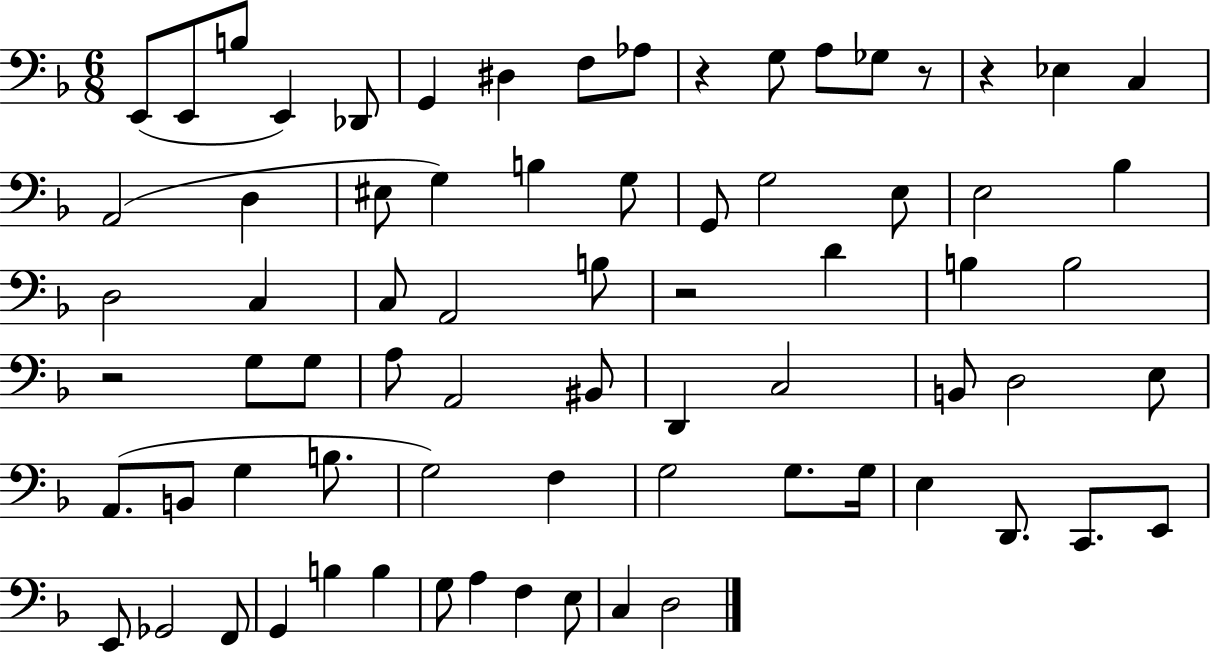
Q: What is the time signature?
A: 6/8